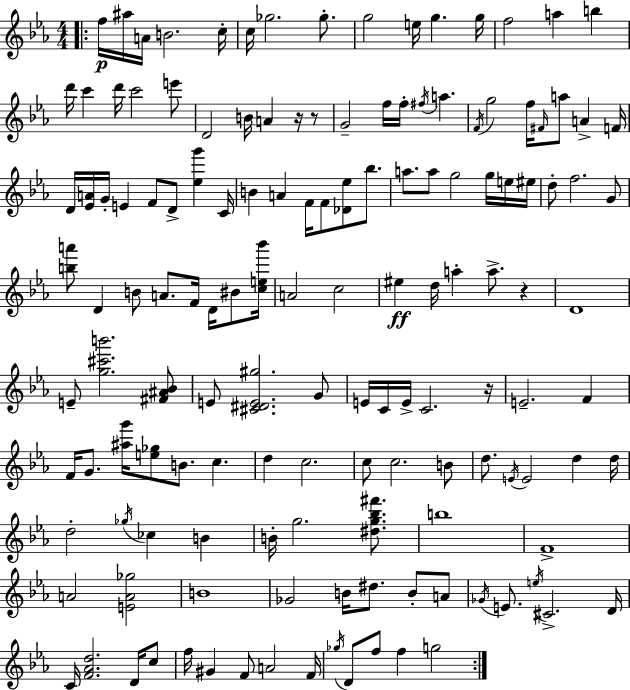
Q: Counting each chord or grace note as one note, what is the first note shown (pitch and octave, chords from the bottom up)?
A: F5